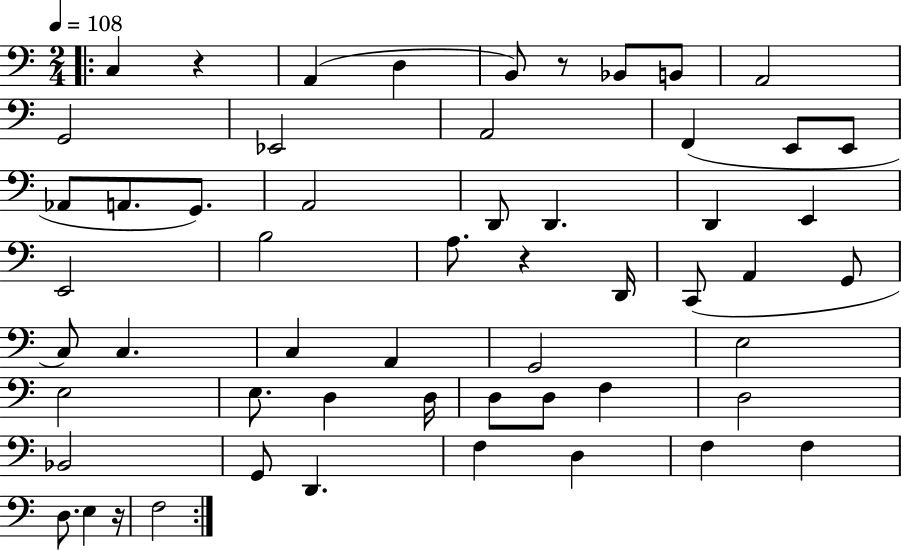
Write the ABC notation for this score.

X:1
T:
M:2/4
L:1/8
Q:1/4=108
K:C clef=bass
|: C,2 z2 | (A,,2 D,2 | B,,) z _B,, =B,, | A,,4 |
G,,4 | _E,,4 | A,,4 | (F,,2 E,, E,, |
_A,, =A,,3/2 G,,3/2) | A,,4 | D,, D,,3 | D,,2 E,,2 |
E,,4 | B,4 | A,3/2 z2 D,,/2 | (C,, A,,2 G,, |
C,) C,3 | C,2 A,,2 | G,,4 | E,4 |
E,4 | E,3/2 D,2 D,/2 | D, D, F,2 | D,4 |
_B,,4 | G,, D,,3 | F,2 D,2 | F,2 F,2 |
D,3/2 E,2 z/2 | F,4 :|